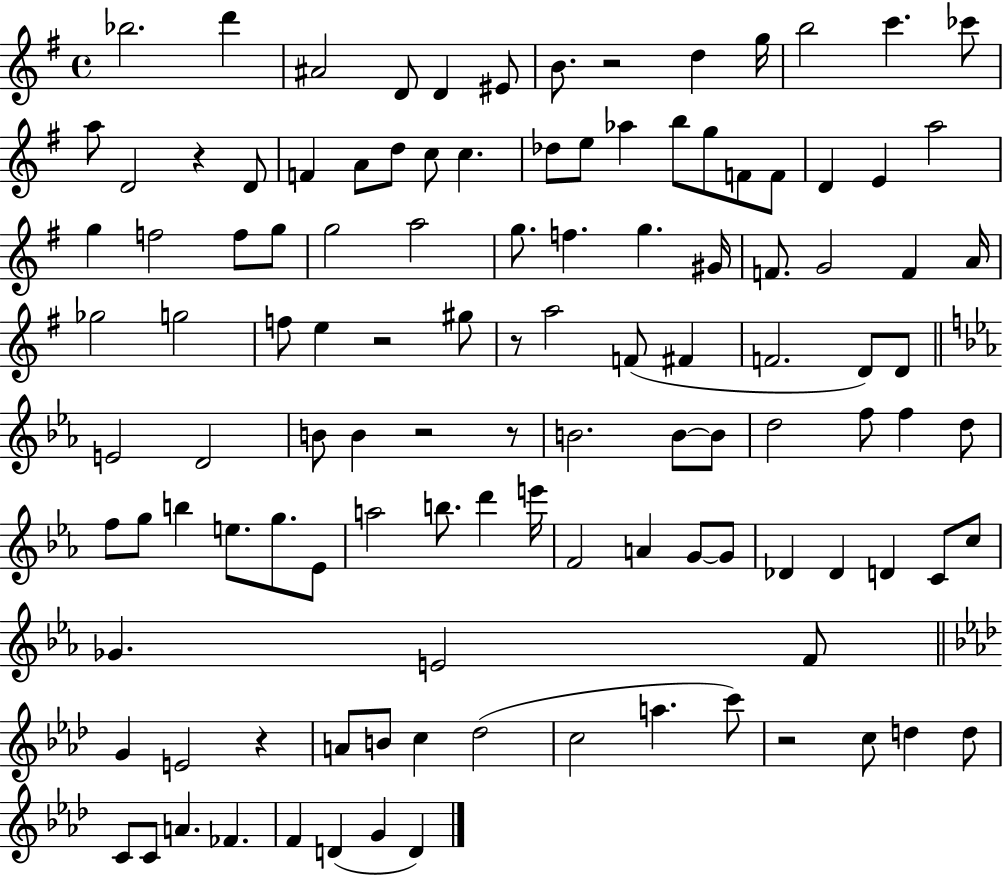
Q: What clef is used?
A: treble